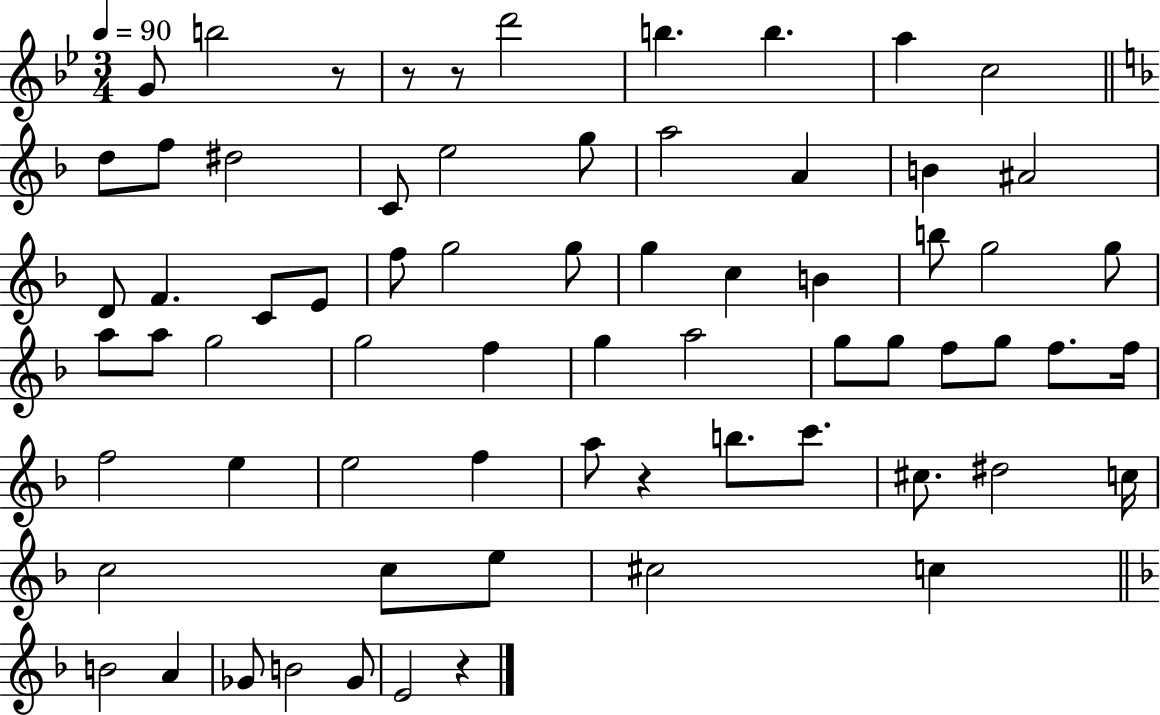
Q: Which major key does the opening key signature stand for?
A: Bb major